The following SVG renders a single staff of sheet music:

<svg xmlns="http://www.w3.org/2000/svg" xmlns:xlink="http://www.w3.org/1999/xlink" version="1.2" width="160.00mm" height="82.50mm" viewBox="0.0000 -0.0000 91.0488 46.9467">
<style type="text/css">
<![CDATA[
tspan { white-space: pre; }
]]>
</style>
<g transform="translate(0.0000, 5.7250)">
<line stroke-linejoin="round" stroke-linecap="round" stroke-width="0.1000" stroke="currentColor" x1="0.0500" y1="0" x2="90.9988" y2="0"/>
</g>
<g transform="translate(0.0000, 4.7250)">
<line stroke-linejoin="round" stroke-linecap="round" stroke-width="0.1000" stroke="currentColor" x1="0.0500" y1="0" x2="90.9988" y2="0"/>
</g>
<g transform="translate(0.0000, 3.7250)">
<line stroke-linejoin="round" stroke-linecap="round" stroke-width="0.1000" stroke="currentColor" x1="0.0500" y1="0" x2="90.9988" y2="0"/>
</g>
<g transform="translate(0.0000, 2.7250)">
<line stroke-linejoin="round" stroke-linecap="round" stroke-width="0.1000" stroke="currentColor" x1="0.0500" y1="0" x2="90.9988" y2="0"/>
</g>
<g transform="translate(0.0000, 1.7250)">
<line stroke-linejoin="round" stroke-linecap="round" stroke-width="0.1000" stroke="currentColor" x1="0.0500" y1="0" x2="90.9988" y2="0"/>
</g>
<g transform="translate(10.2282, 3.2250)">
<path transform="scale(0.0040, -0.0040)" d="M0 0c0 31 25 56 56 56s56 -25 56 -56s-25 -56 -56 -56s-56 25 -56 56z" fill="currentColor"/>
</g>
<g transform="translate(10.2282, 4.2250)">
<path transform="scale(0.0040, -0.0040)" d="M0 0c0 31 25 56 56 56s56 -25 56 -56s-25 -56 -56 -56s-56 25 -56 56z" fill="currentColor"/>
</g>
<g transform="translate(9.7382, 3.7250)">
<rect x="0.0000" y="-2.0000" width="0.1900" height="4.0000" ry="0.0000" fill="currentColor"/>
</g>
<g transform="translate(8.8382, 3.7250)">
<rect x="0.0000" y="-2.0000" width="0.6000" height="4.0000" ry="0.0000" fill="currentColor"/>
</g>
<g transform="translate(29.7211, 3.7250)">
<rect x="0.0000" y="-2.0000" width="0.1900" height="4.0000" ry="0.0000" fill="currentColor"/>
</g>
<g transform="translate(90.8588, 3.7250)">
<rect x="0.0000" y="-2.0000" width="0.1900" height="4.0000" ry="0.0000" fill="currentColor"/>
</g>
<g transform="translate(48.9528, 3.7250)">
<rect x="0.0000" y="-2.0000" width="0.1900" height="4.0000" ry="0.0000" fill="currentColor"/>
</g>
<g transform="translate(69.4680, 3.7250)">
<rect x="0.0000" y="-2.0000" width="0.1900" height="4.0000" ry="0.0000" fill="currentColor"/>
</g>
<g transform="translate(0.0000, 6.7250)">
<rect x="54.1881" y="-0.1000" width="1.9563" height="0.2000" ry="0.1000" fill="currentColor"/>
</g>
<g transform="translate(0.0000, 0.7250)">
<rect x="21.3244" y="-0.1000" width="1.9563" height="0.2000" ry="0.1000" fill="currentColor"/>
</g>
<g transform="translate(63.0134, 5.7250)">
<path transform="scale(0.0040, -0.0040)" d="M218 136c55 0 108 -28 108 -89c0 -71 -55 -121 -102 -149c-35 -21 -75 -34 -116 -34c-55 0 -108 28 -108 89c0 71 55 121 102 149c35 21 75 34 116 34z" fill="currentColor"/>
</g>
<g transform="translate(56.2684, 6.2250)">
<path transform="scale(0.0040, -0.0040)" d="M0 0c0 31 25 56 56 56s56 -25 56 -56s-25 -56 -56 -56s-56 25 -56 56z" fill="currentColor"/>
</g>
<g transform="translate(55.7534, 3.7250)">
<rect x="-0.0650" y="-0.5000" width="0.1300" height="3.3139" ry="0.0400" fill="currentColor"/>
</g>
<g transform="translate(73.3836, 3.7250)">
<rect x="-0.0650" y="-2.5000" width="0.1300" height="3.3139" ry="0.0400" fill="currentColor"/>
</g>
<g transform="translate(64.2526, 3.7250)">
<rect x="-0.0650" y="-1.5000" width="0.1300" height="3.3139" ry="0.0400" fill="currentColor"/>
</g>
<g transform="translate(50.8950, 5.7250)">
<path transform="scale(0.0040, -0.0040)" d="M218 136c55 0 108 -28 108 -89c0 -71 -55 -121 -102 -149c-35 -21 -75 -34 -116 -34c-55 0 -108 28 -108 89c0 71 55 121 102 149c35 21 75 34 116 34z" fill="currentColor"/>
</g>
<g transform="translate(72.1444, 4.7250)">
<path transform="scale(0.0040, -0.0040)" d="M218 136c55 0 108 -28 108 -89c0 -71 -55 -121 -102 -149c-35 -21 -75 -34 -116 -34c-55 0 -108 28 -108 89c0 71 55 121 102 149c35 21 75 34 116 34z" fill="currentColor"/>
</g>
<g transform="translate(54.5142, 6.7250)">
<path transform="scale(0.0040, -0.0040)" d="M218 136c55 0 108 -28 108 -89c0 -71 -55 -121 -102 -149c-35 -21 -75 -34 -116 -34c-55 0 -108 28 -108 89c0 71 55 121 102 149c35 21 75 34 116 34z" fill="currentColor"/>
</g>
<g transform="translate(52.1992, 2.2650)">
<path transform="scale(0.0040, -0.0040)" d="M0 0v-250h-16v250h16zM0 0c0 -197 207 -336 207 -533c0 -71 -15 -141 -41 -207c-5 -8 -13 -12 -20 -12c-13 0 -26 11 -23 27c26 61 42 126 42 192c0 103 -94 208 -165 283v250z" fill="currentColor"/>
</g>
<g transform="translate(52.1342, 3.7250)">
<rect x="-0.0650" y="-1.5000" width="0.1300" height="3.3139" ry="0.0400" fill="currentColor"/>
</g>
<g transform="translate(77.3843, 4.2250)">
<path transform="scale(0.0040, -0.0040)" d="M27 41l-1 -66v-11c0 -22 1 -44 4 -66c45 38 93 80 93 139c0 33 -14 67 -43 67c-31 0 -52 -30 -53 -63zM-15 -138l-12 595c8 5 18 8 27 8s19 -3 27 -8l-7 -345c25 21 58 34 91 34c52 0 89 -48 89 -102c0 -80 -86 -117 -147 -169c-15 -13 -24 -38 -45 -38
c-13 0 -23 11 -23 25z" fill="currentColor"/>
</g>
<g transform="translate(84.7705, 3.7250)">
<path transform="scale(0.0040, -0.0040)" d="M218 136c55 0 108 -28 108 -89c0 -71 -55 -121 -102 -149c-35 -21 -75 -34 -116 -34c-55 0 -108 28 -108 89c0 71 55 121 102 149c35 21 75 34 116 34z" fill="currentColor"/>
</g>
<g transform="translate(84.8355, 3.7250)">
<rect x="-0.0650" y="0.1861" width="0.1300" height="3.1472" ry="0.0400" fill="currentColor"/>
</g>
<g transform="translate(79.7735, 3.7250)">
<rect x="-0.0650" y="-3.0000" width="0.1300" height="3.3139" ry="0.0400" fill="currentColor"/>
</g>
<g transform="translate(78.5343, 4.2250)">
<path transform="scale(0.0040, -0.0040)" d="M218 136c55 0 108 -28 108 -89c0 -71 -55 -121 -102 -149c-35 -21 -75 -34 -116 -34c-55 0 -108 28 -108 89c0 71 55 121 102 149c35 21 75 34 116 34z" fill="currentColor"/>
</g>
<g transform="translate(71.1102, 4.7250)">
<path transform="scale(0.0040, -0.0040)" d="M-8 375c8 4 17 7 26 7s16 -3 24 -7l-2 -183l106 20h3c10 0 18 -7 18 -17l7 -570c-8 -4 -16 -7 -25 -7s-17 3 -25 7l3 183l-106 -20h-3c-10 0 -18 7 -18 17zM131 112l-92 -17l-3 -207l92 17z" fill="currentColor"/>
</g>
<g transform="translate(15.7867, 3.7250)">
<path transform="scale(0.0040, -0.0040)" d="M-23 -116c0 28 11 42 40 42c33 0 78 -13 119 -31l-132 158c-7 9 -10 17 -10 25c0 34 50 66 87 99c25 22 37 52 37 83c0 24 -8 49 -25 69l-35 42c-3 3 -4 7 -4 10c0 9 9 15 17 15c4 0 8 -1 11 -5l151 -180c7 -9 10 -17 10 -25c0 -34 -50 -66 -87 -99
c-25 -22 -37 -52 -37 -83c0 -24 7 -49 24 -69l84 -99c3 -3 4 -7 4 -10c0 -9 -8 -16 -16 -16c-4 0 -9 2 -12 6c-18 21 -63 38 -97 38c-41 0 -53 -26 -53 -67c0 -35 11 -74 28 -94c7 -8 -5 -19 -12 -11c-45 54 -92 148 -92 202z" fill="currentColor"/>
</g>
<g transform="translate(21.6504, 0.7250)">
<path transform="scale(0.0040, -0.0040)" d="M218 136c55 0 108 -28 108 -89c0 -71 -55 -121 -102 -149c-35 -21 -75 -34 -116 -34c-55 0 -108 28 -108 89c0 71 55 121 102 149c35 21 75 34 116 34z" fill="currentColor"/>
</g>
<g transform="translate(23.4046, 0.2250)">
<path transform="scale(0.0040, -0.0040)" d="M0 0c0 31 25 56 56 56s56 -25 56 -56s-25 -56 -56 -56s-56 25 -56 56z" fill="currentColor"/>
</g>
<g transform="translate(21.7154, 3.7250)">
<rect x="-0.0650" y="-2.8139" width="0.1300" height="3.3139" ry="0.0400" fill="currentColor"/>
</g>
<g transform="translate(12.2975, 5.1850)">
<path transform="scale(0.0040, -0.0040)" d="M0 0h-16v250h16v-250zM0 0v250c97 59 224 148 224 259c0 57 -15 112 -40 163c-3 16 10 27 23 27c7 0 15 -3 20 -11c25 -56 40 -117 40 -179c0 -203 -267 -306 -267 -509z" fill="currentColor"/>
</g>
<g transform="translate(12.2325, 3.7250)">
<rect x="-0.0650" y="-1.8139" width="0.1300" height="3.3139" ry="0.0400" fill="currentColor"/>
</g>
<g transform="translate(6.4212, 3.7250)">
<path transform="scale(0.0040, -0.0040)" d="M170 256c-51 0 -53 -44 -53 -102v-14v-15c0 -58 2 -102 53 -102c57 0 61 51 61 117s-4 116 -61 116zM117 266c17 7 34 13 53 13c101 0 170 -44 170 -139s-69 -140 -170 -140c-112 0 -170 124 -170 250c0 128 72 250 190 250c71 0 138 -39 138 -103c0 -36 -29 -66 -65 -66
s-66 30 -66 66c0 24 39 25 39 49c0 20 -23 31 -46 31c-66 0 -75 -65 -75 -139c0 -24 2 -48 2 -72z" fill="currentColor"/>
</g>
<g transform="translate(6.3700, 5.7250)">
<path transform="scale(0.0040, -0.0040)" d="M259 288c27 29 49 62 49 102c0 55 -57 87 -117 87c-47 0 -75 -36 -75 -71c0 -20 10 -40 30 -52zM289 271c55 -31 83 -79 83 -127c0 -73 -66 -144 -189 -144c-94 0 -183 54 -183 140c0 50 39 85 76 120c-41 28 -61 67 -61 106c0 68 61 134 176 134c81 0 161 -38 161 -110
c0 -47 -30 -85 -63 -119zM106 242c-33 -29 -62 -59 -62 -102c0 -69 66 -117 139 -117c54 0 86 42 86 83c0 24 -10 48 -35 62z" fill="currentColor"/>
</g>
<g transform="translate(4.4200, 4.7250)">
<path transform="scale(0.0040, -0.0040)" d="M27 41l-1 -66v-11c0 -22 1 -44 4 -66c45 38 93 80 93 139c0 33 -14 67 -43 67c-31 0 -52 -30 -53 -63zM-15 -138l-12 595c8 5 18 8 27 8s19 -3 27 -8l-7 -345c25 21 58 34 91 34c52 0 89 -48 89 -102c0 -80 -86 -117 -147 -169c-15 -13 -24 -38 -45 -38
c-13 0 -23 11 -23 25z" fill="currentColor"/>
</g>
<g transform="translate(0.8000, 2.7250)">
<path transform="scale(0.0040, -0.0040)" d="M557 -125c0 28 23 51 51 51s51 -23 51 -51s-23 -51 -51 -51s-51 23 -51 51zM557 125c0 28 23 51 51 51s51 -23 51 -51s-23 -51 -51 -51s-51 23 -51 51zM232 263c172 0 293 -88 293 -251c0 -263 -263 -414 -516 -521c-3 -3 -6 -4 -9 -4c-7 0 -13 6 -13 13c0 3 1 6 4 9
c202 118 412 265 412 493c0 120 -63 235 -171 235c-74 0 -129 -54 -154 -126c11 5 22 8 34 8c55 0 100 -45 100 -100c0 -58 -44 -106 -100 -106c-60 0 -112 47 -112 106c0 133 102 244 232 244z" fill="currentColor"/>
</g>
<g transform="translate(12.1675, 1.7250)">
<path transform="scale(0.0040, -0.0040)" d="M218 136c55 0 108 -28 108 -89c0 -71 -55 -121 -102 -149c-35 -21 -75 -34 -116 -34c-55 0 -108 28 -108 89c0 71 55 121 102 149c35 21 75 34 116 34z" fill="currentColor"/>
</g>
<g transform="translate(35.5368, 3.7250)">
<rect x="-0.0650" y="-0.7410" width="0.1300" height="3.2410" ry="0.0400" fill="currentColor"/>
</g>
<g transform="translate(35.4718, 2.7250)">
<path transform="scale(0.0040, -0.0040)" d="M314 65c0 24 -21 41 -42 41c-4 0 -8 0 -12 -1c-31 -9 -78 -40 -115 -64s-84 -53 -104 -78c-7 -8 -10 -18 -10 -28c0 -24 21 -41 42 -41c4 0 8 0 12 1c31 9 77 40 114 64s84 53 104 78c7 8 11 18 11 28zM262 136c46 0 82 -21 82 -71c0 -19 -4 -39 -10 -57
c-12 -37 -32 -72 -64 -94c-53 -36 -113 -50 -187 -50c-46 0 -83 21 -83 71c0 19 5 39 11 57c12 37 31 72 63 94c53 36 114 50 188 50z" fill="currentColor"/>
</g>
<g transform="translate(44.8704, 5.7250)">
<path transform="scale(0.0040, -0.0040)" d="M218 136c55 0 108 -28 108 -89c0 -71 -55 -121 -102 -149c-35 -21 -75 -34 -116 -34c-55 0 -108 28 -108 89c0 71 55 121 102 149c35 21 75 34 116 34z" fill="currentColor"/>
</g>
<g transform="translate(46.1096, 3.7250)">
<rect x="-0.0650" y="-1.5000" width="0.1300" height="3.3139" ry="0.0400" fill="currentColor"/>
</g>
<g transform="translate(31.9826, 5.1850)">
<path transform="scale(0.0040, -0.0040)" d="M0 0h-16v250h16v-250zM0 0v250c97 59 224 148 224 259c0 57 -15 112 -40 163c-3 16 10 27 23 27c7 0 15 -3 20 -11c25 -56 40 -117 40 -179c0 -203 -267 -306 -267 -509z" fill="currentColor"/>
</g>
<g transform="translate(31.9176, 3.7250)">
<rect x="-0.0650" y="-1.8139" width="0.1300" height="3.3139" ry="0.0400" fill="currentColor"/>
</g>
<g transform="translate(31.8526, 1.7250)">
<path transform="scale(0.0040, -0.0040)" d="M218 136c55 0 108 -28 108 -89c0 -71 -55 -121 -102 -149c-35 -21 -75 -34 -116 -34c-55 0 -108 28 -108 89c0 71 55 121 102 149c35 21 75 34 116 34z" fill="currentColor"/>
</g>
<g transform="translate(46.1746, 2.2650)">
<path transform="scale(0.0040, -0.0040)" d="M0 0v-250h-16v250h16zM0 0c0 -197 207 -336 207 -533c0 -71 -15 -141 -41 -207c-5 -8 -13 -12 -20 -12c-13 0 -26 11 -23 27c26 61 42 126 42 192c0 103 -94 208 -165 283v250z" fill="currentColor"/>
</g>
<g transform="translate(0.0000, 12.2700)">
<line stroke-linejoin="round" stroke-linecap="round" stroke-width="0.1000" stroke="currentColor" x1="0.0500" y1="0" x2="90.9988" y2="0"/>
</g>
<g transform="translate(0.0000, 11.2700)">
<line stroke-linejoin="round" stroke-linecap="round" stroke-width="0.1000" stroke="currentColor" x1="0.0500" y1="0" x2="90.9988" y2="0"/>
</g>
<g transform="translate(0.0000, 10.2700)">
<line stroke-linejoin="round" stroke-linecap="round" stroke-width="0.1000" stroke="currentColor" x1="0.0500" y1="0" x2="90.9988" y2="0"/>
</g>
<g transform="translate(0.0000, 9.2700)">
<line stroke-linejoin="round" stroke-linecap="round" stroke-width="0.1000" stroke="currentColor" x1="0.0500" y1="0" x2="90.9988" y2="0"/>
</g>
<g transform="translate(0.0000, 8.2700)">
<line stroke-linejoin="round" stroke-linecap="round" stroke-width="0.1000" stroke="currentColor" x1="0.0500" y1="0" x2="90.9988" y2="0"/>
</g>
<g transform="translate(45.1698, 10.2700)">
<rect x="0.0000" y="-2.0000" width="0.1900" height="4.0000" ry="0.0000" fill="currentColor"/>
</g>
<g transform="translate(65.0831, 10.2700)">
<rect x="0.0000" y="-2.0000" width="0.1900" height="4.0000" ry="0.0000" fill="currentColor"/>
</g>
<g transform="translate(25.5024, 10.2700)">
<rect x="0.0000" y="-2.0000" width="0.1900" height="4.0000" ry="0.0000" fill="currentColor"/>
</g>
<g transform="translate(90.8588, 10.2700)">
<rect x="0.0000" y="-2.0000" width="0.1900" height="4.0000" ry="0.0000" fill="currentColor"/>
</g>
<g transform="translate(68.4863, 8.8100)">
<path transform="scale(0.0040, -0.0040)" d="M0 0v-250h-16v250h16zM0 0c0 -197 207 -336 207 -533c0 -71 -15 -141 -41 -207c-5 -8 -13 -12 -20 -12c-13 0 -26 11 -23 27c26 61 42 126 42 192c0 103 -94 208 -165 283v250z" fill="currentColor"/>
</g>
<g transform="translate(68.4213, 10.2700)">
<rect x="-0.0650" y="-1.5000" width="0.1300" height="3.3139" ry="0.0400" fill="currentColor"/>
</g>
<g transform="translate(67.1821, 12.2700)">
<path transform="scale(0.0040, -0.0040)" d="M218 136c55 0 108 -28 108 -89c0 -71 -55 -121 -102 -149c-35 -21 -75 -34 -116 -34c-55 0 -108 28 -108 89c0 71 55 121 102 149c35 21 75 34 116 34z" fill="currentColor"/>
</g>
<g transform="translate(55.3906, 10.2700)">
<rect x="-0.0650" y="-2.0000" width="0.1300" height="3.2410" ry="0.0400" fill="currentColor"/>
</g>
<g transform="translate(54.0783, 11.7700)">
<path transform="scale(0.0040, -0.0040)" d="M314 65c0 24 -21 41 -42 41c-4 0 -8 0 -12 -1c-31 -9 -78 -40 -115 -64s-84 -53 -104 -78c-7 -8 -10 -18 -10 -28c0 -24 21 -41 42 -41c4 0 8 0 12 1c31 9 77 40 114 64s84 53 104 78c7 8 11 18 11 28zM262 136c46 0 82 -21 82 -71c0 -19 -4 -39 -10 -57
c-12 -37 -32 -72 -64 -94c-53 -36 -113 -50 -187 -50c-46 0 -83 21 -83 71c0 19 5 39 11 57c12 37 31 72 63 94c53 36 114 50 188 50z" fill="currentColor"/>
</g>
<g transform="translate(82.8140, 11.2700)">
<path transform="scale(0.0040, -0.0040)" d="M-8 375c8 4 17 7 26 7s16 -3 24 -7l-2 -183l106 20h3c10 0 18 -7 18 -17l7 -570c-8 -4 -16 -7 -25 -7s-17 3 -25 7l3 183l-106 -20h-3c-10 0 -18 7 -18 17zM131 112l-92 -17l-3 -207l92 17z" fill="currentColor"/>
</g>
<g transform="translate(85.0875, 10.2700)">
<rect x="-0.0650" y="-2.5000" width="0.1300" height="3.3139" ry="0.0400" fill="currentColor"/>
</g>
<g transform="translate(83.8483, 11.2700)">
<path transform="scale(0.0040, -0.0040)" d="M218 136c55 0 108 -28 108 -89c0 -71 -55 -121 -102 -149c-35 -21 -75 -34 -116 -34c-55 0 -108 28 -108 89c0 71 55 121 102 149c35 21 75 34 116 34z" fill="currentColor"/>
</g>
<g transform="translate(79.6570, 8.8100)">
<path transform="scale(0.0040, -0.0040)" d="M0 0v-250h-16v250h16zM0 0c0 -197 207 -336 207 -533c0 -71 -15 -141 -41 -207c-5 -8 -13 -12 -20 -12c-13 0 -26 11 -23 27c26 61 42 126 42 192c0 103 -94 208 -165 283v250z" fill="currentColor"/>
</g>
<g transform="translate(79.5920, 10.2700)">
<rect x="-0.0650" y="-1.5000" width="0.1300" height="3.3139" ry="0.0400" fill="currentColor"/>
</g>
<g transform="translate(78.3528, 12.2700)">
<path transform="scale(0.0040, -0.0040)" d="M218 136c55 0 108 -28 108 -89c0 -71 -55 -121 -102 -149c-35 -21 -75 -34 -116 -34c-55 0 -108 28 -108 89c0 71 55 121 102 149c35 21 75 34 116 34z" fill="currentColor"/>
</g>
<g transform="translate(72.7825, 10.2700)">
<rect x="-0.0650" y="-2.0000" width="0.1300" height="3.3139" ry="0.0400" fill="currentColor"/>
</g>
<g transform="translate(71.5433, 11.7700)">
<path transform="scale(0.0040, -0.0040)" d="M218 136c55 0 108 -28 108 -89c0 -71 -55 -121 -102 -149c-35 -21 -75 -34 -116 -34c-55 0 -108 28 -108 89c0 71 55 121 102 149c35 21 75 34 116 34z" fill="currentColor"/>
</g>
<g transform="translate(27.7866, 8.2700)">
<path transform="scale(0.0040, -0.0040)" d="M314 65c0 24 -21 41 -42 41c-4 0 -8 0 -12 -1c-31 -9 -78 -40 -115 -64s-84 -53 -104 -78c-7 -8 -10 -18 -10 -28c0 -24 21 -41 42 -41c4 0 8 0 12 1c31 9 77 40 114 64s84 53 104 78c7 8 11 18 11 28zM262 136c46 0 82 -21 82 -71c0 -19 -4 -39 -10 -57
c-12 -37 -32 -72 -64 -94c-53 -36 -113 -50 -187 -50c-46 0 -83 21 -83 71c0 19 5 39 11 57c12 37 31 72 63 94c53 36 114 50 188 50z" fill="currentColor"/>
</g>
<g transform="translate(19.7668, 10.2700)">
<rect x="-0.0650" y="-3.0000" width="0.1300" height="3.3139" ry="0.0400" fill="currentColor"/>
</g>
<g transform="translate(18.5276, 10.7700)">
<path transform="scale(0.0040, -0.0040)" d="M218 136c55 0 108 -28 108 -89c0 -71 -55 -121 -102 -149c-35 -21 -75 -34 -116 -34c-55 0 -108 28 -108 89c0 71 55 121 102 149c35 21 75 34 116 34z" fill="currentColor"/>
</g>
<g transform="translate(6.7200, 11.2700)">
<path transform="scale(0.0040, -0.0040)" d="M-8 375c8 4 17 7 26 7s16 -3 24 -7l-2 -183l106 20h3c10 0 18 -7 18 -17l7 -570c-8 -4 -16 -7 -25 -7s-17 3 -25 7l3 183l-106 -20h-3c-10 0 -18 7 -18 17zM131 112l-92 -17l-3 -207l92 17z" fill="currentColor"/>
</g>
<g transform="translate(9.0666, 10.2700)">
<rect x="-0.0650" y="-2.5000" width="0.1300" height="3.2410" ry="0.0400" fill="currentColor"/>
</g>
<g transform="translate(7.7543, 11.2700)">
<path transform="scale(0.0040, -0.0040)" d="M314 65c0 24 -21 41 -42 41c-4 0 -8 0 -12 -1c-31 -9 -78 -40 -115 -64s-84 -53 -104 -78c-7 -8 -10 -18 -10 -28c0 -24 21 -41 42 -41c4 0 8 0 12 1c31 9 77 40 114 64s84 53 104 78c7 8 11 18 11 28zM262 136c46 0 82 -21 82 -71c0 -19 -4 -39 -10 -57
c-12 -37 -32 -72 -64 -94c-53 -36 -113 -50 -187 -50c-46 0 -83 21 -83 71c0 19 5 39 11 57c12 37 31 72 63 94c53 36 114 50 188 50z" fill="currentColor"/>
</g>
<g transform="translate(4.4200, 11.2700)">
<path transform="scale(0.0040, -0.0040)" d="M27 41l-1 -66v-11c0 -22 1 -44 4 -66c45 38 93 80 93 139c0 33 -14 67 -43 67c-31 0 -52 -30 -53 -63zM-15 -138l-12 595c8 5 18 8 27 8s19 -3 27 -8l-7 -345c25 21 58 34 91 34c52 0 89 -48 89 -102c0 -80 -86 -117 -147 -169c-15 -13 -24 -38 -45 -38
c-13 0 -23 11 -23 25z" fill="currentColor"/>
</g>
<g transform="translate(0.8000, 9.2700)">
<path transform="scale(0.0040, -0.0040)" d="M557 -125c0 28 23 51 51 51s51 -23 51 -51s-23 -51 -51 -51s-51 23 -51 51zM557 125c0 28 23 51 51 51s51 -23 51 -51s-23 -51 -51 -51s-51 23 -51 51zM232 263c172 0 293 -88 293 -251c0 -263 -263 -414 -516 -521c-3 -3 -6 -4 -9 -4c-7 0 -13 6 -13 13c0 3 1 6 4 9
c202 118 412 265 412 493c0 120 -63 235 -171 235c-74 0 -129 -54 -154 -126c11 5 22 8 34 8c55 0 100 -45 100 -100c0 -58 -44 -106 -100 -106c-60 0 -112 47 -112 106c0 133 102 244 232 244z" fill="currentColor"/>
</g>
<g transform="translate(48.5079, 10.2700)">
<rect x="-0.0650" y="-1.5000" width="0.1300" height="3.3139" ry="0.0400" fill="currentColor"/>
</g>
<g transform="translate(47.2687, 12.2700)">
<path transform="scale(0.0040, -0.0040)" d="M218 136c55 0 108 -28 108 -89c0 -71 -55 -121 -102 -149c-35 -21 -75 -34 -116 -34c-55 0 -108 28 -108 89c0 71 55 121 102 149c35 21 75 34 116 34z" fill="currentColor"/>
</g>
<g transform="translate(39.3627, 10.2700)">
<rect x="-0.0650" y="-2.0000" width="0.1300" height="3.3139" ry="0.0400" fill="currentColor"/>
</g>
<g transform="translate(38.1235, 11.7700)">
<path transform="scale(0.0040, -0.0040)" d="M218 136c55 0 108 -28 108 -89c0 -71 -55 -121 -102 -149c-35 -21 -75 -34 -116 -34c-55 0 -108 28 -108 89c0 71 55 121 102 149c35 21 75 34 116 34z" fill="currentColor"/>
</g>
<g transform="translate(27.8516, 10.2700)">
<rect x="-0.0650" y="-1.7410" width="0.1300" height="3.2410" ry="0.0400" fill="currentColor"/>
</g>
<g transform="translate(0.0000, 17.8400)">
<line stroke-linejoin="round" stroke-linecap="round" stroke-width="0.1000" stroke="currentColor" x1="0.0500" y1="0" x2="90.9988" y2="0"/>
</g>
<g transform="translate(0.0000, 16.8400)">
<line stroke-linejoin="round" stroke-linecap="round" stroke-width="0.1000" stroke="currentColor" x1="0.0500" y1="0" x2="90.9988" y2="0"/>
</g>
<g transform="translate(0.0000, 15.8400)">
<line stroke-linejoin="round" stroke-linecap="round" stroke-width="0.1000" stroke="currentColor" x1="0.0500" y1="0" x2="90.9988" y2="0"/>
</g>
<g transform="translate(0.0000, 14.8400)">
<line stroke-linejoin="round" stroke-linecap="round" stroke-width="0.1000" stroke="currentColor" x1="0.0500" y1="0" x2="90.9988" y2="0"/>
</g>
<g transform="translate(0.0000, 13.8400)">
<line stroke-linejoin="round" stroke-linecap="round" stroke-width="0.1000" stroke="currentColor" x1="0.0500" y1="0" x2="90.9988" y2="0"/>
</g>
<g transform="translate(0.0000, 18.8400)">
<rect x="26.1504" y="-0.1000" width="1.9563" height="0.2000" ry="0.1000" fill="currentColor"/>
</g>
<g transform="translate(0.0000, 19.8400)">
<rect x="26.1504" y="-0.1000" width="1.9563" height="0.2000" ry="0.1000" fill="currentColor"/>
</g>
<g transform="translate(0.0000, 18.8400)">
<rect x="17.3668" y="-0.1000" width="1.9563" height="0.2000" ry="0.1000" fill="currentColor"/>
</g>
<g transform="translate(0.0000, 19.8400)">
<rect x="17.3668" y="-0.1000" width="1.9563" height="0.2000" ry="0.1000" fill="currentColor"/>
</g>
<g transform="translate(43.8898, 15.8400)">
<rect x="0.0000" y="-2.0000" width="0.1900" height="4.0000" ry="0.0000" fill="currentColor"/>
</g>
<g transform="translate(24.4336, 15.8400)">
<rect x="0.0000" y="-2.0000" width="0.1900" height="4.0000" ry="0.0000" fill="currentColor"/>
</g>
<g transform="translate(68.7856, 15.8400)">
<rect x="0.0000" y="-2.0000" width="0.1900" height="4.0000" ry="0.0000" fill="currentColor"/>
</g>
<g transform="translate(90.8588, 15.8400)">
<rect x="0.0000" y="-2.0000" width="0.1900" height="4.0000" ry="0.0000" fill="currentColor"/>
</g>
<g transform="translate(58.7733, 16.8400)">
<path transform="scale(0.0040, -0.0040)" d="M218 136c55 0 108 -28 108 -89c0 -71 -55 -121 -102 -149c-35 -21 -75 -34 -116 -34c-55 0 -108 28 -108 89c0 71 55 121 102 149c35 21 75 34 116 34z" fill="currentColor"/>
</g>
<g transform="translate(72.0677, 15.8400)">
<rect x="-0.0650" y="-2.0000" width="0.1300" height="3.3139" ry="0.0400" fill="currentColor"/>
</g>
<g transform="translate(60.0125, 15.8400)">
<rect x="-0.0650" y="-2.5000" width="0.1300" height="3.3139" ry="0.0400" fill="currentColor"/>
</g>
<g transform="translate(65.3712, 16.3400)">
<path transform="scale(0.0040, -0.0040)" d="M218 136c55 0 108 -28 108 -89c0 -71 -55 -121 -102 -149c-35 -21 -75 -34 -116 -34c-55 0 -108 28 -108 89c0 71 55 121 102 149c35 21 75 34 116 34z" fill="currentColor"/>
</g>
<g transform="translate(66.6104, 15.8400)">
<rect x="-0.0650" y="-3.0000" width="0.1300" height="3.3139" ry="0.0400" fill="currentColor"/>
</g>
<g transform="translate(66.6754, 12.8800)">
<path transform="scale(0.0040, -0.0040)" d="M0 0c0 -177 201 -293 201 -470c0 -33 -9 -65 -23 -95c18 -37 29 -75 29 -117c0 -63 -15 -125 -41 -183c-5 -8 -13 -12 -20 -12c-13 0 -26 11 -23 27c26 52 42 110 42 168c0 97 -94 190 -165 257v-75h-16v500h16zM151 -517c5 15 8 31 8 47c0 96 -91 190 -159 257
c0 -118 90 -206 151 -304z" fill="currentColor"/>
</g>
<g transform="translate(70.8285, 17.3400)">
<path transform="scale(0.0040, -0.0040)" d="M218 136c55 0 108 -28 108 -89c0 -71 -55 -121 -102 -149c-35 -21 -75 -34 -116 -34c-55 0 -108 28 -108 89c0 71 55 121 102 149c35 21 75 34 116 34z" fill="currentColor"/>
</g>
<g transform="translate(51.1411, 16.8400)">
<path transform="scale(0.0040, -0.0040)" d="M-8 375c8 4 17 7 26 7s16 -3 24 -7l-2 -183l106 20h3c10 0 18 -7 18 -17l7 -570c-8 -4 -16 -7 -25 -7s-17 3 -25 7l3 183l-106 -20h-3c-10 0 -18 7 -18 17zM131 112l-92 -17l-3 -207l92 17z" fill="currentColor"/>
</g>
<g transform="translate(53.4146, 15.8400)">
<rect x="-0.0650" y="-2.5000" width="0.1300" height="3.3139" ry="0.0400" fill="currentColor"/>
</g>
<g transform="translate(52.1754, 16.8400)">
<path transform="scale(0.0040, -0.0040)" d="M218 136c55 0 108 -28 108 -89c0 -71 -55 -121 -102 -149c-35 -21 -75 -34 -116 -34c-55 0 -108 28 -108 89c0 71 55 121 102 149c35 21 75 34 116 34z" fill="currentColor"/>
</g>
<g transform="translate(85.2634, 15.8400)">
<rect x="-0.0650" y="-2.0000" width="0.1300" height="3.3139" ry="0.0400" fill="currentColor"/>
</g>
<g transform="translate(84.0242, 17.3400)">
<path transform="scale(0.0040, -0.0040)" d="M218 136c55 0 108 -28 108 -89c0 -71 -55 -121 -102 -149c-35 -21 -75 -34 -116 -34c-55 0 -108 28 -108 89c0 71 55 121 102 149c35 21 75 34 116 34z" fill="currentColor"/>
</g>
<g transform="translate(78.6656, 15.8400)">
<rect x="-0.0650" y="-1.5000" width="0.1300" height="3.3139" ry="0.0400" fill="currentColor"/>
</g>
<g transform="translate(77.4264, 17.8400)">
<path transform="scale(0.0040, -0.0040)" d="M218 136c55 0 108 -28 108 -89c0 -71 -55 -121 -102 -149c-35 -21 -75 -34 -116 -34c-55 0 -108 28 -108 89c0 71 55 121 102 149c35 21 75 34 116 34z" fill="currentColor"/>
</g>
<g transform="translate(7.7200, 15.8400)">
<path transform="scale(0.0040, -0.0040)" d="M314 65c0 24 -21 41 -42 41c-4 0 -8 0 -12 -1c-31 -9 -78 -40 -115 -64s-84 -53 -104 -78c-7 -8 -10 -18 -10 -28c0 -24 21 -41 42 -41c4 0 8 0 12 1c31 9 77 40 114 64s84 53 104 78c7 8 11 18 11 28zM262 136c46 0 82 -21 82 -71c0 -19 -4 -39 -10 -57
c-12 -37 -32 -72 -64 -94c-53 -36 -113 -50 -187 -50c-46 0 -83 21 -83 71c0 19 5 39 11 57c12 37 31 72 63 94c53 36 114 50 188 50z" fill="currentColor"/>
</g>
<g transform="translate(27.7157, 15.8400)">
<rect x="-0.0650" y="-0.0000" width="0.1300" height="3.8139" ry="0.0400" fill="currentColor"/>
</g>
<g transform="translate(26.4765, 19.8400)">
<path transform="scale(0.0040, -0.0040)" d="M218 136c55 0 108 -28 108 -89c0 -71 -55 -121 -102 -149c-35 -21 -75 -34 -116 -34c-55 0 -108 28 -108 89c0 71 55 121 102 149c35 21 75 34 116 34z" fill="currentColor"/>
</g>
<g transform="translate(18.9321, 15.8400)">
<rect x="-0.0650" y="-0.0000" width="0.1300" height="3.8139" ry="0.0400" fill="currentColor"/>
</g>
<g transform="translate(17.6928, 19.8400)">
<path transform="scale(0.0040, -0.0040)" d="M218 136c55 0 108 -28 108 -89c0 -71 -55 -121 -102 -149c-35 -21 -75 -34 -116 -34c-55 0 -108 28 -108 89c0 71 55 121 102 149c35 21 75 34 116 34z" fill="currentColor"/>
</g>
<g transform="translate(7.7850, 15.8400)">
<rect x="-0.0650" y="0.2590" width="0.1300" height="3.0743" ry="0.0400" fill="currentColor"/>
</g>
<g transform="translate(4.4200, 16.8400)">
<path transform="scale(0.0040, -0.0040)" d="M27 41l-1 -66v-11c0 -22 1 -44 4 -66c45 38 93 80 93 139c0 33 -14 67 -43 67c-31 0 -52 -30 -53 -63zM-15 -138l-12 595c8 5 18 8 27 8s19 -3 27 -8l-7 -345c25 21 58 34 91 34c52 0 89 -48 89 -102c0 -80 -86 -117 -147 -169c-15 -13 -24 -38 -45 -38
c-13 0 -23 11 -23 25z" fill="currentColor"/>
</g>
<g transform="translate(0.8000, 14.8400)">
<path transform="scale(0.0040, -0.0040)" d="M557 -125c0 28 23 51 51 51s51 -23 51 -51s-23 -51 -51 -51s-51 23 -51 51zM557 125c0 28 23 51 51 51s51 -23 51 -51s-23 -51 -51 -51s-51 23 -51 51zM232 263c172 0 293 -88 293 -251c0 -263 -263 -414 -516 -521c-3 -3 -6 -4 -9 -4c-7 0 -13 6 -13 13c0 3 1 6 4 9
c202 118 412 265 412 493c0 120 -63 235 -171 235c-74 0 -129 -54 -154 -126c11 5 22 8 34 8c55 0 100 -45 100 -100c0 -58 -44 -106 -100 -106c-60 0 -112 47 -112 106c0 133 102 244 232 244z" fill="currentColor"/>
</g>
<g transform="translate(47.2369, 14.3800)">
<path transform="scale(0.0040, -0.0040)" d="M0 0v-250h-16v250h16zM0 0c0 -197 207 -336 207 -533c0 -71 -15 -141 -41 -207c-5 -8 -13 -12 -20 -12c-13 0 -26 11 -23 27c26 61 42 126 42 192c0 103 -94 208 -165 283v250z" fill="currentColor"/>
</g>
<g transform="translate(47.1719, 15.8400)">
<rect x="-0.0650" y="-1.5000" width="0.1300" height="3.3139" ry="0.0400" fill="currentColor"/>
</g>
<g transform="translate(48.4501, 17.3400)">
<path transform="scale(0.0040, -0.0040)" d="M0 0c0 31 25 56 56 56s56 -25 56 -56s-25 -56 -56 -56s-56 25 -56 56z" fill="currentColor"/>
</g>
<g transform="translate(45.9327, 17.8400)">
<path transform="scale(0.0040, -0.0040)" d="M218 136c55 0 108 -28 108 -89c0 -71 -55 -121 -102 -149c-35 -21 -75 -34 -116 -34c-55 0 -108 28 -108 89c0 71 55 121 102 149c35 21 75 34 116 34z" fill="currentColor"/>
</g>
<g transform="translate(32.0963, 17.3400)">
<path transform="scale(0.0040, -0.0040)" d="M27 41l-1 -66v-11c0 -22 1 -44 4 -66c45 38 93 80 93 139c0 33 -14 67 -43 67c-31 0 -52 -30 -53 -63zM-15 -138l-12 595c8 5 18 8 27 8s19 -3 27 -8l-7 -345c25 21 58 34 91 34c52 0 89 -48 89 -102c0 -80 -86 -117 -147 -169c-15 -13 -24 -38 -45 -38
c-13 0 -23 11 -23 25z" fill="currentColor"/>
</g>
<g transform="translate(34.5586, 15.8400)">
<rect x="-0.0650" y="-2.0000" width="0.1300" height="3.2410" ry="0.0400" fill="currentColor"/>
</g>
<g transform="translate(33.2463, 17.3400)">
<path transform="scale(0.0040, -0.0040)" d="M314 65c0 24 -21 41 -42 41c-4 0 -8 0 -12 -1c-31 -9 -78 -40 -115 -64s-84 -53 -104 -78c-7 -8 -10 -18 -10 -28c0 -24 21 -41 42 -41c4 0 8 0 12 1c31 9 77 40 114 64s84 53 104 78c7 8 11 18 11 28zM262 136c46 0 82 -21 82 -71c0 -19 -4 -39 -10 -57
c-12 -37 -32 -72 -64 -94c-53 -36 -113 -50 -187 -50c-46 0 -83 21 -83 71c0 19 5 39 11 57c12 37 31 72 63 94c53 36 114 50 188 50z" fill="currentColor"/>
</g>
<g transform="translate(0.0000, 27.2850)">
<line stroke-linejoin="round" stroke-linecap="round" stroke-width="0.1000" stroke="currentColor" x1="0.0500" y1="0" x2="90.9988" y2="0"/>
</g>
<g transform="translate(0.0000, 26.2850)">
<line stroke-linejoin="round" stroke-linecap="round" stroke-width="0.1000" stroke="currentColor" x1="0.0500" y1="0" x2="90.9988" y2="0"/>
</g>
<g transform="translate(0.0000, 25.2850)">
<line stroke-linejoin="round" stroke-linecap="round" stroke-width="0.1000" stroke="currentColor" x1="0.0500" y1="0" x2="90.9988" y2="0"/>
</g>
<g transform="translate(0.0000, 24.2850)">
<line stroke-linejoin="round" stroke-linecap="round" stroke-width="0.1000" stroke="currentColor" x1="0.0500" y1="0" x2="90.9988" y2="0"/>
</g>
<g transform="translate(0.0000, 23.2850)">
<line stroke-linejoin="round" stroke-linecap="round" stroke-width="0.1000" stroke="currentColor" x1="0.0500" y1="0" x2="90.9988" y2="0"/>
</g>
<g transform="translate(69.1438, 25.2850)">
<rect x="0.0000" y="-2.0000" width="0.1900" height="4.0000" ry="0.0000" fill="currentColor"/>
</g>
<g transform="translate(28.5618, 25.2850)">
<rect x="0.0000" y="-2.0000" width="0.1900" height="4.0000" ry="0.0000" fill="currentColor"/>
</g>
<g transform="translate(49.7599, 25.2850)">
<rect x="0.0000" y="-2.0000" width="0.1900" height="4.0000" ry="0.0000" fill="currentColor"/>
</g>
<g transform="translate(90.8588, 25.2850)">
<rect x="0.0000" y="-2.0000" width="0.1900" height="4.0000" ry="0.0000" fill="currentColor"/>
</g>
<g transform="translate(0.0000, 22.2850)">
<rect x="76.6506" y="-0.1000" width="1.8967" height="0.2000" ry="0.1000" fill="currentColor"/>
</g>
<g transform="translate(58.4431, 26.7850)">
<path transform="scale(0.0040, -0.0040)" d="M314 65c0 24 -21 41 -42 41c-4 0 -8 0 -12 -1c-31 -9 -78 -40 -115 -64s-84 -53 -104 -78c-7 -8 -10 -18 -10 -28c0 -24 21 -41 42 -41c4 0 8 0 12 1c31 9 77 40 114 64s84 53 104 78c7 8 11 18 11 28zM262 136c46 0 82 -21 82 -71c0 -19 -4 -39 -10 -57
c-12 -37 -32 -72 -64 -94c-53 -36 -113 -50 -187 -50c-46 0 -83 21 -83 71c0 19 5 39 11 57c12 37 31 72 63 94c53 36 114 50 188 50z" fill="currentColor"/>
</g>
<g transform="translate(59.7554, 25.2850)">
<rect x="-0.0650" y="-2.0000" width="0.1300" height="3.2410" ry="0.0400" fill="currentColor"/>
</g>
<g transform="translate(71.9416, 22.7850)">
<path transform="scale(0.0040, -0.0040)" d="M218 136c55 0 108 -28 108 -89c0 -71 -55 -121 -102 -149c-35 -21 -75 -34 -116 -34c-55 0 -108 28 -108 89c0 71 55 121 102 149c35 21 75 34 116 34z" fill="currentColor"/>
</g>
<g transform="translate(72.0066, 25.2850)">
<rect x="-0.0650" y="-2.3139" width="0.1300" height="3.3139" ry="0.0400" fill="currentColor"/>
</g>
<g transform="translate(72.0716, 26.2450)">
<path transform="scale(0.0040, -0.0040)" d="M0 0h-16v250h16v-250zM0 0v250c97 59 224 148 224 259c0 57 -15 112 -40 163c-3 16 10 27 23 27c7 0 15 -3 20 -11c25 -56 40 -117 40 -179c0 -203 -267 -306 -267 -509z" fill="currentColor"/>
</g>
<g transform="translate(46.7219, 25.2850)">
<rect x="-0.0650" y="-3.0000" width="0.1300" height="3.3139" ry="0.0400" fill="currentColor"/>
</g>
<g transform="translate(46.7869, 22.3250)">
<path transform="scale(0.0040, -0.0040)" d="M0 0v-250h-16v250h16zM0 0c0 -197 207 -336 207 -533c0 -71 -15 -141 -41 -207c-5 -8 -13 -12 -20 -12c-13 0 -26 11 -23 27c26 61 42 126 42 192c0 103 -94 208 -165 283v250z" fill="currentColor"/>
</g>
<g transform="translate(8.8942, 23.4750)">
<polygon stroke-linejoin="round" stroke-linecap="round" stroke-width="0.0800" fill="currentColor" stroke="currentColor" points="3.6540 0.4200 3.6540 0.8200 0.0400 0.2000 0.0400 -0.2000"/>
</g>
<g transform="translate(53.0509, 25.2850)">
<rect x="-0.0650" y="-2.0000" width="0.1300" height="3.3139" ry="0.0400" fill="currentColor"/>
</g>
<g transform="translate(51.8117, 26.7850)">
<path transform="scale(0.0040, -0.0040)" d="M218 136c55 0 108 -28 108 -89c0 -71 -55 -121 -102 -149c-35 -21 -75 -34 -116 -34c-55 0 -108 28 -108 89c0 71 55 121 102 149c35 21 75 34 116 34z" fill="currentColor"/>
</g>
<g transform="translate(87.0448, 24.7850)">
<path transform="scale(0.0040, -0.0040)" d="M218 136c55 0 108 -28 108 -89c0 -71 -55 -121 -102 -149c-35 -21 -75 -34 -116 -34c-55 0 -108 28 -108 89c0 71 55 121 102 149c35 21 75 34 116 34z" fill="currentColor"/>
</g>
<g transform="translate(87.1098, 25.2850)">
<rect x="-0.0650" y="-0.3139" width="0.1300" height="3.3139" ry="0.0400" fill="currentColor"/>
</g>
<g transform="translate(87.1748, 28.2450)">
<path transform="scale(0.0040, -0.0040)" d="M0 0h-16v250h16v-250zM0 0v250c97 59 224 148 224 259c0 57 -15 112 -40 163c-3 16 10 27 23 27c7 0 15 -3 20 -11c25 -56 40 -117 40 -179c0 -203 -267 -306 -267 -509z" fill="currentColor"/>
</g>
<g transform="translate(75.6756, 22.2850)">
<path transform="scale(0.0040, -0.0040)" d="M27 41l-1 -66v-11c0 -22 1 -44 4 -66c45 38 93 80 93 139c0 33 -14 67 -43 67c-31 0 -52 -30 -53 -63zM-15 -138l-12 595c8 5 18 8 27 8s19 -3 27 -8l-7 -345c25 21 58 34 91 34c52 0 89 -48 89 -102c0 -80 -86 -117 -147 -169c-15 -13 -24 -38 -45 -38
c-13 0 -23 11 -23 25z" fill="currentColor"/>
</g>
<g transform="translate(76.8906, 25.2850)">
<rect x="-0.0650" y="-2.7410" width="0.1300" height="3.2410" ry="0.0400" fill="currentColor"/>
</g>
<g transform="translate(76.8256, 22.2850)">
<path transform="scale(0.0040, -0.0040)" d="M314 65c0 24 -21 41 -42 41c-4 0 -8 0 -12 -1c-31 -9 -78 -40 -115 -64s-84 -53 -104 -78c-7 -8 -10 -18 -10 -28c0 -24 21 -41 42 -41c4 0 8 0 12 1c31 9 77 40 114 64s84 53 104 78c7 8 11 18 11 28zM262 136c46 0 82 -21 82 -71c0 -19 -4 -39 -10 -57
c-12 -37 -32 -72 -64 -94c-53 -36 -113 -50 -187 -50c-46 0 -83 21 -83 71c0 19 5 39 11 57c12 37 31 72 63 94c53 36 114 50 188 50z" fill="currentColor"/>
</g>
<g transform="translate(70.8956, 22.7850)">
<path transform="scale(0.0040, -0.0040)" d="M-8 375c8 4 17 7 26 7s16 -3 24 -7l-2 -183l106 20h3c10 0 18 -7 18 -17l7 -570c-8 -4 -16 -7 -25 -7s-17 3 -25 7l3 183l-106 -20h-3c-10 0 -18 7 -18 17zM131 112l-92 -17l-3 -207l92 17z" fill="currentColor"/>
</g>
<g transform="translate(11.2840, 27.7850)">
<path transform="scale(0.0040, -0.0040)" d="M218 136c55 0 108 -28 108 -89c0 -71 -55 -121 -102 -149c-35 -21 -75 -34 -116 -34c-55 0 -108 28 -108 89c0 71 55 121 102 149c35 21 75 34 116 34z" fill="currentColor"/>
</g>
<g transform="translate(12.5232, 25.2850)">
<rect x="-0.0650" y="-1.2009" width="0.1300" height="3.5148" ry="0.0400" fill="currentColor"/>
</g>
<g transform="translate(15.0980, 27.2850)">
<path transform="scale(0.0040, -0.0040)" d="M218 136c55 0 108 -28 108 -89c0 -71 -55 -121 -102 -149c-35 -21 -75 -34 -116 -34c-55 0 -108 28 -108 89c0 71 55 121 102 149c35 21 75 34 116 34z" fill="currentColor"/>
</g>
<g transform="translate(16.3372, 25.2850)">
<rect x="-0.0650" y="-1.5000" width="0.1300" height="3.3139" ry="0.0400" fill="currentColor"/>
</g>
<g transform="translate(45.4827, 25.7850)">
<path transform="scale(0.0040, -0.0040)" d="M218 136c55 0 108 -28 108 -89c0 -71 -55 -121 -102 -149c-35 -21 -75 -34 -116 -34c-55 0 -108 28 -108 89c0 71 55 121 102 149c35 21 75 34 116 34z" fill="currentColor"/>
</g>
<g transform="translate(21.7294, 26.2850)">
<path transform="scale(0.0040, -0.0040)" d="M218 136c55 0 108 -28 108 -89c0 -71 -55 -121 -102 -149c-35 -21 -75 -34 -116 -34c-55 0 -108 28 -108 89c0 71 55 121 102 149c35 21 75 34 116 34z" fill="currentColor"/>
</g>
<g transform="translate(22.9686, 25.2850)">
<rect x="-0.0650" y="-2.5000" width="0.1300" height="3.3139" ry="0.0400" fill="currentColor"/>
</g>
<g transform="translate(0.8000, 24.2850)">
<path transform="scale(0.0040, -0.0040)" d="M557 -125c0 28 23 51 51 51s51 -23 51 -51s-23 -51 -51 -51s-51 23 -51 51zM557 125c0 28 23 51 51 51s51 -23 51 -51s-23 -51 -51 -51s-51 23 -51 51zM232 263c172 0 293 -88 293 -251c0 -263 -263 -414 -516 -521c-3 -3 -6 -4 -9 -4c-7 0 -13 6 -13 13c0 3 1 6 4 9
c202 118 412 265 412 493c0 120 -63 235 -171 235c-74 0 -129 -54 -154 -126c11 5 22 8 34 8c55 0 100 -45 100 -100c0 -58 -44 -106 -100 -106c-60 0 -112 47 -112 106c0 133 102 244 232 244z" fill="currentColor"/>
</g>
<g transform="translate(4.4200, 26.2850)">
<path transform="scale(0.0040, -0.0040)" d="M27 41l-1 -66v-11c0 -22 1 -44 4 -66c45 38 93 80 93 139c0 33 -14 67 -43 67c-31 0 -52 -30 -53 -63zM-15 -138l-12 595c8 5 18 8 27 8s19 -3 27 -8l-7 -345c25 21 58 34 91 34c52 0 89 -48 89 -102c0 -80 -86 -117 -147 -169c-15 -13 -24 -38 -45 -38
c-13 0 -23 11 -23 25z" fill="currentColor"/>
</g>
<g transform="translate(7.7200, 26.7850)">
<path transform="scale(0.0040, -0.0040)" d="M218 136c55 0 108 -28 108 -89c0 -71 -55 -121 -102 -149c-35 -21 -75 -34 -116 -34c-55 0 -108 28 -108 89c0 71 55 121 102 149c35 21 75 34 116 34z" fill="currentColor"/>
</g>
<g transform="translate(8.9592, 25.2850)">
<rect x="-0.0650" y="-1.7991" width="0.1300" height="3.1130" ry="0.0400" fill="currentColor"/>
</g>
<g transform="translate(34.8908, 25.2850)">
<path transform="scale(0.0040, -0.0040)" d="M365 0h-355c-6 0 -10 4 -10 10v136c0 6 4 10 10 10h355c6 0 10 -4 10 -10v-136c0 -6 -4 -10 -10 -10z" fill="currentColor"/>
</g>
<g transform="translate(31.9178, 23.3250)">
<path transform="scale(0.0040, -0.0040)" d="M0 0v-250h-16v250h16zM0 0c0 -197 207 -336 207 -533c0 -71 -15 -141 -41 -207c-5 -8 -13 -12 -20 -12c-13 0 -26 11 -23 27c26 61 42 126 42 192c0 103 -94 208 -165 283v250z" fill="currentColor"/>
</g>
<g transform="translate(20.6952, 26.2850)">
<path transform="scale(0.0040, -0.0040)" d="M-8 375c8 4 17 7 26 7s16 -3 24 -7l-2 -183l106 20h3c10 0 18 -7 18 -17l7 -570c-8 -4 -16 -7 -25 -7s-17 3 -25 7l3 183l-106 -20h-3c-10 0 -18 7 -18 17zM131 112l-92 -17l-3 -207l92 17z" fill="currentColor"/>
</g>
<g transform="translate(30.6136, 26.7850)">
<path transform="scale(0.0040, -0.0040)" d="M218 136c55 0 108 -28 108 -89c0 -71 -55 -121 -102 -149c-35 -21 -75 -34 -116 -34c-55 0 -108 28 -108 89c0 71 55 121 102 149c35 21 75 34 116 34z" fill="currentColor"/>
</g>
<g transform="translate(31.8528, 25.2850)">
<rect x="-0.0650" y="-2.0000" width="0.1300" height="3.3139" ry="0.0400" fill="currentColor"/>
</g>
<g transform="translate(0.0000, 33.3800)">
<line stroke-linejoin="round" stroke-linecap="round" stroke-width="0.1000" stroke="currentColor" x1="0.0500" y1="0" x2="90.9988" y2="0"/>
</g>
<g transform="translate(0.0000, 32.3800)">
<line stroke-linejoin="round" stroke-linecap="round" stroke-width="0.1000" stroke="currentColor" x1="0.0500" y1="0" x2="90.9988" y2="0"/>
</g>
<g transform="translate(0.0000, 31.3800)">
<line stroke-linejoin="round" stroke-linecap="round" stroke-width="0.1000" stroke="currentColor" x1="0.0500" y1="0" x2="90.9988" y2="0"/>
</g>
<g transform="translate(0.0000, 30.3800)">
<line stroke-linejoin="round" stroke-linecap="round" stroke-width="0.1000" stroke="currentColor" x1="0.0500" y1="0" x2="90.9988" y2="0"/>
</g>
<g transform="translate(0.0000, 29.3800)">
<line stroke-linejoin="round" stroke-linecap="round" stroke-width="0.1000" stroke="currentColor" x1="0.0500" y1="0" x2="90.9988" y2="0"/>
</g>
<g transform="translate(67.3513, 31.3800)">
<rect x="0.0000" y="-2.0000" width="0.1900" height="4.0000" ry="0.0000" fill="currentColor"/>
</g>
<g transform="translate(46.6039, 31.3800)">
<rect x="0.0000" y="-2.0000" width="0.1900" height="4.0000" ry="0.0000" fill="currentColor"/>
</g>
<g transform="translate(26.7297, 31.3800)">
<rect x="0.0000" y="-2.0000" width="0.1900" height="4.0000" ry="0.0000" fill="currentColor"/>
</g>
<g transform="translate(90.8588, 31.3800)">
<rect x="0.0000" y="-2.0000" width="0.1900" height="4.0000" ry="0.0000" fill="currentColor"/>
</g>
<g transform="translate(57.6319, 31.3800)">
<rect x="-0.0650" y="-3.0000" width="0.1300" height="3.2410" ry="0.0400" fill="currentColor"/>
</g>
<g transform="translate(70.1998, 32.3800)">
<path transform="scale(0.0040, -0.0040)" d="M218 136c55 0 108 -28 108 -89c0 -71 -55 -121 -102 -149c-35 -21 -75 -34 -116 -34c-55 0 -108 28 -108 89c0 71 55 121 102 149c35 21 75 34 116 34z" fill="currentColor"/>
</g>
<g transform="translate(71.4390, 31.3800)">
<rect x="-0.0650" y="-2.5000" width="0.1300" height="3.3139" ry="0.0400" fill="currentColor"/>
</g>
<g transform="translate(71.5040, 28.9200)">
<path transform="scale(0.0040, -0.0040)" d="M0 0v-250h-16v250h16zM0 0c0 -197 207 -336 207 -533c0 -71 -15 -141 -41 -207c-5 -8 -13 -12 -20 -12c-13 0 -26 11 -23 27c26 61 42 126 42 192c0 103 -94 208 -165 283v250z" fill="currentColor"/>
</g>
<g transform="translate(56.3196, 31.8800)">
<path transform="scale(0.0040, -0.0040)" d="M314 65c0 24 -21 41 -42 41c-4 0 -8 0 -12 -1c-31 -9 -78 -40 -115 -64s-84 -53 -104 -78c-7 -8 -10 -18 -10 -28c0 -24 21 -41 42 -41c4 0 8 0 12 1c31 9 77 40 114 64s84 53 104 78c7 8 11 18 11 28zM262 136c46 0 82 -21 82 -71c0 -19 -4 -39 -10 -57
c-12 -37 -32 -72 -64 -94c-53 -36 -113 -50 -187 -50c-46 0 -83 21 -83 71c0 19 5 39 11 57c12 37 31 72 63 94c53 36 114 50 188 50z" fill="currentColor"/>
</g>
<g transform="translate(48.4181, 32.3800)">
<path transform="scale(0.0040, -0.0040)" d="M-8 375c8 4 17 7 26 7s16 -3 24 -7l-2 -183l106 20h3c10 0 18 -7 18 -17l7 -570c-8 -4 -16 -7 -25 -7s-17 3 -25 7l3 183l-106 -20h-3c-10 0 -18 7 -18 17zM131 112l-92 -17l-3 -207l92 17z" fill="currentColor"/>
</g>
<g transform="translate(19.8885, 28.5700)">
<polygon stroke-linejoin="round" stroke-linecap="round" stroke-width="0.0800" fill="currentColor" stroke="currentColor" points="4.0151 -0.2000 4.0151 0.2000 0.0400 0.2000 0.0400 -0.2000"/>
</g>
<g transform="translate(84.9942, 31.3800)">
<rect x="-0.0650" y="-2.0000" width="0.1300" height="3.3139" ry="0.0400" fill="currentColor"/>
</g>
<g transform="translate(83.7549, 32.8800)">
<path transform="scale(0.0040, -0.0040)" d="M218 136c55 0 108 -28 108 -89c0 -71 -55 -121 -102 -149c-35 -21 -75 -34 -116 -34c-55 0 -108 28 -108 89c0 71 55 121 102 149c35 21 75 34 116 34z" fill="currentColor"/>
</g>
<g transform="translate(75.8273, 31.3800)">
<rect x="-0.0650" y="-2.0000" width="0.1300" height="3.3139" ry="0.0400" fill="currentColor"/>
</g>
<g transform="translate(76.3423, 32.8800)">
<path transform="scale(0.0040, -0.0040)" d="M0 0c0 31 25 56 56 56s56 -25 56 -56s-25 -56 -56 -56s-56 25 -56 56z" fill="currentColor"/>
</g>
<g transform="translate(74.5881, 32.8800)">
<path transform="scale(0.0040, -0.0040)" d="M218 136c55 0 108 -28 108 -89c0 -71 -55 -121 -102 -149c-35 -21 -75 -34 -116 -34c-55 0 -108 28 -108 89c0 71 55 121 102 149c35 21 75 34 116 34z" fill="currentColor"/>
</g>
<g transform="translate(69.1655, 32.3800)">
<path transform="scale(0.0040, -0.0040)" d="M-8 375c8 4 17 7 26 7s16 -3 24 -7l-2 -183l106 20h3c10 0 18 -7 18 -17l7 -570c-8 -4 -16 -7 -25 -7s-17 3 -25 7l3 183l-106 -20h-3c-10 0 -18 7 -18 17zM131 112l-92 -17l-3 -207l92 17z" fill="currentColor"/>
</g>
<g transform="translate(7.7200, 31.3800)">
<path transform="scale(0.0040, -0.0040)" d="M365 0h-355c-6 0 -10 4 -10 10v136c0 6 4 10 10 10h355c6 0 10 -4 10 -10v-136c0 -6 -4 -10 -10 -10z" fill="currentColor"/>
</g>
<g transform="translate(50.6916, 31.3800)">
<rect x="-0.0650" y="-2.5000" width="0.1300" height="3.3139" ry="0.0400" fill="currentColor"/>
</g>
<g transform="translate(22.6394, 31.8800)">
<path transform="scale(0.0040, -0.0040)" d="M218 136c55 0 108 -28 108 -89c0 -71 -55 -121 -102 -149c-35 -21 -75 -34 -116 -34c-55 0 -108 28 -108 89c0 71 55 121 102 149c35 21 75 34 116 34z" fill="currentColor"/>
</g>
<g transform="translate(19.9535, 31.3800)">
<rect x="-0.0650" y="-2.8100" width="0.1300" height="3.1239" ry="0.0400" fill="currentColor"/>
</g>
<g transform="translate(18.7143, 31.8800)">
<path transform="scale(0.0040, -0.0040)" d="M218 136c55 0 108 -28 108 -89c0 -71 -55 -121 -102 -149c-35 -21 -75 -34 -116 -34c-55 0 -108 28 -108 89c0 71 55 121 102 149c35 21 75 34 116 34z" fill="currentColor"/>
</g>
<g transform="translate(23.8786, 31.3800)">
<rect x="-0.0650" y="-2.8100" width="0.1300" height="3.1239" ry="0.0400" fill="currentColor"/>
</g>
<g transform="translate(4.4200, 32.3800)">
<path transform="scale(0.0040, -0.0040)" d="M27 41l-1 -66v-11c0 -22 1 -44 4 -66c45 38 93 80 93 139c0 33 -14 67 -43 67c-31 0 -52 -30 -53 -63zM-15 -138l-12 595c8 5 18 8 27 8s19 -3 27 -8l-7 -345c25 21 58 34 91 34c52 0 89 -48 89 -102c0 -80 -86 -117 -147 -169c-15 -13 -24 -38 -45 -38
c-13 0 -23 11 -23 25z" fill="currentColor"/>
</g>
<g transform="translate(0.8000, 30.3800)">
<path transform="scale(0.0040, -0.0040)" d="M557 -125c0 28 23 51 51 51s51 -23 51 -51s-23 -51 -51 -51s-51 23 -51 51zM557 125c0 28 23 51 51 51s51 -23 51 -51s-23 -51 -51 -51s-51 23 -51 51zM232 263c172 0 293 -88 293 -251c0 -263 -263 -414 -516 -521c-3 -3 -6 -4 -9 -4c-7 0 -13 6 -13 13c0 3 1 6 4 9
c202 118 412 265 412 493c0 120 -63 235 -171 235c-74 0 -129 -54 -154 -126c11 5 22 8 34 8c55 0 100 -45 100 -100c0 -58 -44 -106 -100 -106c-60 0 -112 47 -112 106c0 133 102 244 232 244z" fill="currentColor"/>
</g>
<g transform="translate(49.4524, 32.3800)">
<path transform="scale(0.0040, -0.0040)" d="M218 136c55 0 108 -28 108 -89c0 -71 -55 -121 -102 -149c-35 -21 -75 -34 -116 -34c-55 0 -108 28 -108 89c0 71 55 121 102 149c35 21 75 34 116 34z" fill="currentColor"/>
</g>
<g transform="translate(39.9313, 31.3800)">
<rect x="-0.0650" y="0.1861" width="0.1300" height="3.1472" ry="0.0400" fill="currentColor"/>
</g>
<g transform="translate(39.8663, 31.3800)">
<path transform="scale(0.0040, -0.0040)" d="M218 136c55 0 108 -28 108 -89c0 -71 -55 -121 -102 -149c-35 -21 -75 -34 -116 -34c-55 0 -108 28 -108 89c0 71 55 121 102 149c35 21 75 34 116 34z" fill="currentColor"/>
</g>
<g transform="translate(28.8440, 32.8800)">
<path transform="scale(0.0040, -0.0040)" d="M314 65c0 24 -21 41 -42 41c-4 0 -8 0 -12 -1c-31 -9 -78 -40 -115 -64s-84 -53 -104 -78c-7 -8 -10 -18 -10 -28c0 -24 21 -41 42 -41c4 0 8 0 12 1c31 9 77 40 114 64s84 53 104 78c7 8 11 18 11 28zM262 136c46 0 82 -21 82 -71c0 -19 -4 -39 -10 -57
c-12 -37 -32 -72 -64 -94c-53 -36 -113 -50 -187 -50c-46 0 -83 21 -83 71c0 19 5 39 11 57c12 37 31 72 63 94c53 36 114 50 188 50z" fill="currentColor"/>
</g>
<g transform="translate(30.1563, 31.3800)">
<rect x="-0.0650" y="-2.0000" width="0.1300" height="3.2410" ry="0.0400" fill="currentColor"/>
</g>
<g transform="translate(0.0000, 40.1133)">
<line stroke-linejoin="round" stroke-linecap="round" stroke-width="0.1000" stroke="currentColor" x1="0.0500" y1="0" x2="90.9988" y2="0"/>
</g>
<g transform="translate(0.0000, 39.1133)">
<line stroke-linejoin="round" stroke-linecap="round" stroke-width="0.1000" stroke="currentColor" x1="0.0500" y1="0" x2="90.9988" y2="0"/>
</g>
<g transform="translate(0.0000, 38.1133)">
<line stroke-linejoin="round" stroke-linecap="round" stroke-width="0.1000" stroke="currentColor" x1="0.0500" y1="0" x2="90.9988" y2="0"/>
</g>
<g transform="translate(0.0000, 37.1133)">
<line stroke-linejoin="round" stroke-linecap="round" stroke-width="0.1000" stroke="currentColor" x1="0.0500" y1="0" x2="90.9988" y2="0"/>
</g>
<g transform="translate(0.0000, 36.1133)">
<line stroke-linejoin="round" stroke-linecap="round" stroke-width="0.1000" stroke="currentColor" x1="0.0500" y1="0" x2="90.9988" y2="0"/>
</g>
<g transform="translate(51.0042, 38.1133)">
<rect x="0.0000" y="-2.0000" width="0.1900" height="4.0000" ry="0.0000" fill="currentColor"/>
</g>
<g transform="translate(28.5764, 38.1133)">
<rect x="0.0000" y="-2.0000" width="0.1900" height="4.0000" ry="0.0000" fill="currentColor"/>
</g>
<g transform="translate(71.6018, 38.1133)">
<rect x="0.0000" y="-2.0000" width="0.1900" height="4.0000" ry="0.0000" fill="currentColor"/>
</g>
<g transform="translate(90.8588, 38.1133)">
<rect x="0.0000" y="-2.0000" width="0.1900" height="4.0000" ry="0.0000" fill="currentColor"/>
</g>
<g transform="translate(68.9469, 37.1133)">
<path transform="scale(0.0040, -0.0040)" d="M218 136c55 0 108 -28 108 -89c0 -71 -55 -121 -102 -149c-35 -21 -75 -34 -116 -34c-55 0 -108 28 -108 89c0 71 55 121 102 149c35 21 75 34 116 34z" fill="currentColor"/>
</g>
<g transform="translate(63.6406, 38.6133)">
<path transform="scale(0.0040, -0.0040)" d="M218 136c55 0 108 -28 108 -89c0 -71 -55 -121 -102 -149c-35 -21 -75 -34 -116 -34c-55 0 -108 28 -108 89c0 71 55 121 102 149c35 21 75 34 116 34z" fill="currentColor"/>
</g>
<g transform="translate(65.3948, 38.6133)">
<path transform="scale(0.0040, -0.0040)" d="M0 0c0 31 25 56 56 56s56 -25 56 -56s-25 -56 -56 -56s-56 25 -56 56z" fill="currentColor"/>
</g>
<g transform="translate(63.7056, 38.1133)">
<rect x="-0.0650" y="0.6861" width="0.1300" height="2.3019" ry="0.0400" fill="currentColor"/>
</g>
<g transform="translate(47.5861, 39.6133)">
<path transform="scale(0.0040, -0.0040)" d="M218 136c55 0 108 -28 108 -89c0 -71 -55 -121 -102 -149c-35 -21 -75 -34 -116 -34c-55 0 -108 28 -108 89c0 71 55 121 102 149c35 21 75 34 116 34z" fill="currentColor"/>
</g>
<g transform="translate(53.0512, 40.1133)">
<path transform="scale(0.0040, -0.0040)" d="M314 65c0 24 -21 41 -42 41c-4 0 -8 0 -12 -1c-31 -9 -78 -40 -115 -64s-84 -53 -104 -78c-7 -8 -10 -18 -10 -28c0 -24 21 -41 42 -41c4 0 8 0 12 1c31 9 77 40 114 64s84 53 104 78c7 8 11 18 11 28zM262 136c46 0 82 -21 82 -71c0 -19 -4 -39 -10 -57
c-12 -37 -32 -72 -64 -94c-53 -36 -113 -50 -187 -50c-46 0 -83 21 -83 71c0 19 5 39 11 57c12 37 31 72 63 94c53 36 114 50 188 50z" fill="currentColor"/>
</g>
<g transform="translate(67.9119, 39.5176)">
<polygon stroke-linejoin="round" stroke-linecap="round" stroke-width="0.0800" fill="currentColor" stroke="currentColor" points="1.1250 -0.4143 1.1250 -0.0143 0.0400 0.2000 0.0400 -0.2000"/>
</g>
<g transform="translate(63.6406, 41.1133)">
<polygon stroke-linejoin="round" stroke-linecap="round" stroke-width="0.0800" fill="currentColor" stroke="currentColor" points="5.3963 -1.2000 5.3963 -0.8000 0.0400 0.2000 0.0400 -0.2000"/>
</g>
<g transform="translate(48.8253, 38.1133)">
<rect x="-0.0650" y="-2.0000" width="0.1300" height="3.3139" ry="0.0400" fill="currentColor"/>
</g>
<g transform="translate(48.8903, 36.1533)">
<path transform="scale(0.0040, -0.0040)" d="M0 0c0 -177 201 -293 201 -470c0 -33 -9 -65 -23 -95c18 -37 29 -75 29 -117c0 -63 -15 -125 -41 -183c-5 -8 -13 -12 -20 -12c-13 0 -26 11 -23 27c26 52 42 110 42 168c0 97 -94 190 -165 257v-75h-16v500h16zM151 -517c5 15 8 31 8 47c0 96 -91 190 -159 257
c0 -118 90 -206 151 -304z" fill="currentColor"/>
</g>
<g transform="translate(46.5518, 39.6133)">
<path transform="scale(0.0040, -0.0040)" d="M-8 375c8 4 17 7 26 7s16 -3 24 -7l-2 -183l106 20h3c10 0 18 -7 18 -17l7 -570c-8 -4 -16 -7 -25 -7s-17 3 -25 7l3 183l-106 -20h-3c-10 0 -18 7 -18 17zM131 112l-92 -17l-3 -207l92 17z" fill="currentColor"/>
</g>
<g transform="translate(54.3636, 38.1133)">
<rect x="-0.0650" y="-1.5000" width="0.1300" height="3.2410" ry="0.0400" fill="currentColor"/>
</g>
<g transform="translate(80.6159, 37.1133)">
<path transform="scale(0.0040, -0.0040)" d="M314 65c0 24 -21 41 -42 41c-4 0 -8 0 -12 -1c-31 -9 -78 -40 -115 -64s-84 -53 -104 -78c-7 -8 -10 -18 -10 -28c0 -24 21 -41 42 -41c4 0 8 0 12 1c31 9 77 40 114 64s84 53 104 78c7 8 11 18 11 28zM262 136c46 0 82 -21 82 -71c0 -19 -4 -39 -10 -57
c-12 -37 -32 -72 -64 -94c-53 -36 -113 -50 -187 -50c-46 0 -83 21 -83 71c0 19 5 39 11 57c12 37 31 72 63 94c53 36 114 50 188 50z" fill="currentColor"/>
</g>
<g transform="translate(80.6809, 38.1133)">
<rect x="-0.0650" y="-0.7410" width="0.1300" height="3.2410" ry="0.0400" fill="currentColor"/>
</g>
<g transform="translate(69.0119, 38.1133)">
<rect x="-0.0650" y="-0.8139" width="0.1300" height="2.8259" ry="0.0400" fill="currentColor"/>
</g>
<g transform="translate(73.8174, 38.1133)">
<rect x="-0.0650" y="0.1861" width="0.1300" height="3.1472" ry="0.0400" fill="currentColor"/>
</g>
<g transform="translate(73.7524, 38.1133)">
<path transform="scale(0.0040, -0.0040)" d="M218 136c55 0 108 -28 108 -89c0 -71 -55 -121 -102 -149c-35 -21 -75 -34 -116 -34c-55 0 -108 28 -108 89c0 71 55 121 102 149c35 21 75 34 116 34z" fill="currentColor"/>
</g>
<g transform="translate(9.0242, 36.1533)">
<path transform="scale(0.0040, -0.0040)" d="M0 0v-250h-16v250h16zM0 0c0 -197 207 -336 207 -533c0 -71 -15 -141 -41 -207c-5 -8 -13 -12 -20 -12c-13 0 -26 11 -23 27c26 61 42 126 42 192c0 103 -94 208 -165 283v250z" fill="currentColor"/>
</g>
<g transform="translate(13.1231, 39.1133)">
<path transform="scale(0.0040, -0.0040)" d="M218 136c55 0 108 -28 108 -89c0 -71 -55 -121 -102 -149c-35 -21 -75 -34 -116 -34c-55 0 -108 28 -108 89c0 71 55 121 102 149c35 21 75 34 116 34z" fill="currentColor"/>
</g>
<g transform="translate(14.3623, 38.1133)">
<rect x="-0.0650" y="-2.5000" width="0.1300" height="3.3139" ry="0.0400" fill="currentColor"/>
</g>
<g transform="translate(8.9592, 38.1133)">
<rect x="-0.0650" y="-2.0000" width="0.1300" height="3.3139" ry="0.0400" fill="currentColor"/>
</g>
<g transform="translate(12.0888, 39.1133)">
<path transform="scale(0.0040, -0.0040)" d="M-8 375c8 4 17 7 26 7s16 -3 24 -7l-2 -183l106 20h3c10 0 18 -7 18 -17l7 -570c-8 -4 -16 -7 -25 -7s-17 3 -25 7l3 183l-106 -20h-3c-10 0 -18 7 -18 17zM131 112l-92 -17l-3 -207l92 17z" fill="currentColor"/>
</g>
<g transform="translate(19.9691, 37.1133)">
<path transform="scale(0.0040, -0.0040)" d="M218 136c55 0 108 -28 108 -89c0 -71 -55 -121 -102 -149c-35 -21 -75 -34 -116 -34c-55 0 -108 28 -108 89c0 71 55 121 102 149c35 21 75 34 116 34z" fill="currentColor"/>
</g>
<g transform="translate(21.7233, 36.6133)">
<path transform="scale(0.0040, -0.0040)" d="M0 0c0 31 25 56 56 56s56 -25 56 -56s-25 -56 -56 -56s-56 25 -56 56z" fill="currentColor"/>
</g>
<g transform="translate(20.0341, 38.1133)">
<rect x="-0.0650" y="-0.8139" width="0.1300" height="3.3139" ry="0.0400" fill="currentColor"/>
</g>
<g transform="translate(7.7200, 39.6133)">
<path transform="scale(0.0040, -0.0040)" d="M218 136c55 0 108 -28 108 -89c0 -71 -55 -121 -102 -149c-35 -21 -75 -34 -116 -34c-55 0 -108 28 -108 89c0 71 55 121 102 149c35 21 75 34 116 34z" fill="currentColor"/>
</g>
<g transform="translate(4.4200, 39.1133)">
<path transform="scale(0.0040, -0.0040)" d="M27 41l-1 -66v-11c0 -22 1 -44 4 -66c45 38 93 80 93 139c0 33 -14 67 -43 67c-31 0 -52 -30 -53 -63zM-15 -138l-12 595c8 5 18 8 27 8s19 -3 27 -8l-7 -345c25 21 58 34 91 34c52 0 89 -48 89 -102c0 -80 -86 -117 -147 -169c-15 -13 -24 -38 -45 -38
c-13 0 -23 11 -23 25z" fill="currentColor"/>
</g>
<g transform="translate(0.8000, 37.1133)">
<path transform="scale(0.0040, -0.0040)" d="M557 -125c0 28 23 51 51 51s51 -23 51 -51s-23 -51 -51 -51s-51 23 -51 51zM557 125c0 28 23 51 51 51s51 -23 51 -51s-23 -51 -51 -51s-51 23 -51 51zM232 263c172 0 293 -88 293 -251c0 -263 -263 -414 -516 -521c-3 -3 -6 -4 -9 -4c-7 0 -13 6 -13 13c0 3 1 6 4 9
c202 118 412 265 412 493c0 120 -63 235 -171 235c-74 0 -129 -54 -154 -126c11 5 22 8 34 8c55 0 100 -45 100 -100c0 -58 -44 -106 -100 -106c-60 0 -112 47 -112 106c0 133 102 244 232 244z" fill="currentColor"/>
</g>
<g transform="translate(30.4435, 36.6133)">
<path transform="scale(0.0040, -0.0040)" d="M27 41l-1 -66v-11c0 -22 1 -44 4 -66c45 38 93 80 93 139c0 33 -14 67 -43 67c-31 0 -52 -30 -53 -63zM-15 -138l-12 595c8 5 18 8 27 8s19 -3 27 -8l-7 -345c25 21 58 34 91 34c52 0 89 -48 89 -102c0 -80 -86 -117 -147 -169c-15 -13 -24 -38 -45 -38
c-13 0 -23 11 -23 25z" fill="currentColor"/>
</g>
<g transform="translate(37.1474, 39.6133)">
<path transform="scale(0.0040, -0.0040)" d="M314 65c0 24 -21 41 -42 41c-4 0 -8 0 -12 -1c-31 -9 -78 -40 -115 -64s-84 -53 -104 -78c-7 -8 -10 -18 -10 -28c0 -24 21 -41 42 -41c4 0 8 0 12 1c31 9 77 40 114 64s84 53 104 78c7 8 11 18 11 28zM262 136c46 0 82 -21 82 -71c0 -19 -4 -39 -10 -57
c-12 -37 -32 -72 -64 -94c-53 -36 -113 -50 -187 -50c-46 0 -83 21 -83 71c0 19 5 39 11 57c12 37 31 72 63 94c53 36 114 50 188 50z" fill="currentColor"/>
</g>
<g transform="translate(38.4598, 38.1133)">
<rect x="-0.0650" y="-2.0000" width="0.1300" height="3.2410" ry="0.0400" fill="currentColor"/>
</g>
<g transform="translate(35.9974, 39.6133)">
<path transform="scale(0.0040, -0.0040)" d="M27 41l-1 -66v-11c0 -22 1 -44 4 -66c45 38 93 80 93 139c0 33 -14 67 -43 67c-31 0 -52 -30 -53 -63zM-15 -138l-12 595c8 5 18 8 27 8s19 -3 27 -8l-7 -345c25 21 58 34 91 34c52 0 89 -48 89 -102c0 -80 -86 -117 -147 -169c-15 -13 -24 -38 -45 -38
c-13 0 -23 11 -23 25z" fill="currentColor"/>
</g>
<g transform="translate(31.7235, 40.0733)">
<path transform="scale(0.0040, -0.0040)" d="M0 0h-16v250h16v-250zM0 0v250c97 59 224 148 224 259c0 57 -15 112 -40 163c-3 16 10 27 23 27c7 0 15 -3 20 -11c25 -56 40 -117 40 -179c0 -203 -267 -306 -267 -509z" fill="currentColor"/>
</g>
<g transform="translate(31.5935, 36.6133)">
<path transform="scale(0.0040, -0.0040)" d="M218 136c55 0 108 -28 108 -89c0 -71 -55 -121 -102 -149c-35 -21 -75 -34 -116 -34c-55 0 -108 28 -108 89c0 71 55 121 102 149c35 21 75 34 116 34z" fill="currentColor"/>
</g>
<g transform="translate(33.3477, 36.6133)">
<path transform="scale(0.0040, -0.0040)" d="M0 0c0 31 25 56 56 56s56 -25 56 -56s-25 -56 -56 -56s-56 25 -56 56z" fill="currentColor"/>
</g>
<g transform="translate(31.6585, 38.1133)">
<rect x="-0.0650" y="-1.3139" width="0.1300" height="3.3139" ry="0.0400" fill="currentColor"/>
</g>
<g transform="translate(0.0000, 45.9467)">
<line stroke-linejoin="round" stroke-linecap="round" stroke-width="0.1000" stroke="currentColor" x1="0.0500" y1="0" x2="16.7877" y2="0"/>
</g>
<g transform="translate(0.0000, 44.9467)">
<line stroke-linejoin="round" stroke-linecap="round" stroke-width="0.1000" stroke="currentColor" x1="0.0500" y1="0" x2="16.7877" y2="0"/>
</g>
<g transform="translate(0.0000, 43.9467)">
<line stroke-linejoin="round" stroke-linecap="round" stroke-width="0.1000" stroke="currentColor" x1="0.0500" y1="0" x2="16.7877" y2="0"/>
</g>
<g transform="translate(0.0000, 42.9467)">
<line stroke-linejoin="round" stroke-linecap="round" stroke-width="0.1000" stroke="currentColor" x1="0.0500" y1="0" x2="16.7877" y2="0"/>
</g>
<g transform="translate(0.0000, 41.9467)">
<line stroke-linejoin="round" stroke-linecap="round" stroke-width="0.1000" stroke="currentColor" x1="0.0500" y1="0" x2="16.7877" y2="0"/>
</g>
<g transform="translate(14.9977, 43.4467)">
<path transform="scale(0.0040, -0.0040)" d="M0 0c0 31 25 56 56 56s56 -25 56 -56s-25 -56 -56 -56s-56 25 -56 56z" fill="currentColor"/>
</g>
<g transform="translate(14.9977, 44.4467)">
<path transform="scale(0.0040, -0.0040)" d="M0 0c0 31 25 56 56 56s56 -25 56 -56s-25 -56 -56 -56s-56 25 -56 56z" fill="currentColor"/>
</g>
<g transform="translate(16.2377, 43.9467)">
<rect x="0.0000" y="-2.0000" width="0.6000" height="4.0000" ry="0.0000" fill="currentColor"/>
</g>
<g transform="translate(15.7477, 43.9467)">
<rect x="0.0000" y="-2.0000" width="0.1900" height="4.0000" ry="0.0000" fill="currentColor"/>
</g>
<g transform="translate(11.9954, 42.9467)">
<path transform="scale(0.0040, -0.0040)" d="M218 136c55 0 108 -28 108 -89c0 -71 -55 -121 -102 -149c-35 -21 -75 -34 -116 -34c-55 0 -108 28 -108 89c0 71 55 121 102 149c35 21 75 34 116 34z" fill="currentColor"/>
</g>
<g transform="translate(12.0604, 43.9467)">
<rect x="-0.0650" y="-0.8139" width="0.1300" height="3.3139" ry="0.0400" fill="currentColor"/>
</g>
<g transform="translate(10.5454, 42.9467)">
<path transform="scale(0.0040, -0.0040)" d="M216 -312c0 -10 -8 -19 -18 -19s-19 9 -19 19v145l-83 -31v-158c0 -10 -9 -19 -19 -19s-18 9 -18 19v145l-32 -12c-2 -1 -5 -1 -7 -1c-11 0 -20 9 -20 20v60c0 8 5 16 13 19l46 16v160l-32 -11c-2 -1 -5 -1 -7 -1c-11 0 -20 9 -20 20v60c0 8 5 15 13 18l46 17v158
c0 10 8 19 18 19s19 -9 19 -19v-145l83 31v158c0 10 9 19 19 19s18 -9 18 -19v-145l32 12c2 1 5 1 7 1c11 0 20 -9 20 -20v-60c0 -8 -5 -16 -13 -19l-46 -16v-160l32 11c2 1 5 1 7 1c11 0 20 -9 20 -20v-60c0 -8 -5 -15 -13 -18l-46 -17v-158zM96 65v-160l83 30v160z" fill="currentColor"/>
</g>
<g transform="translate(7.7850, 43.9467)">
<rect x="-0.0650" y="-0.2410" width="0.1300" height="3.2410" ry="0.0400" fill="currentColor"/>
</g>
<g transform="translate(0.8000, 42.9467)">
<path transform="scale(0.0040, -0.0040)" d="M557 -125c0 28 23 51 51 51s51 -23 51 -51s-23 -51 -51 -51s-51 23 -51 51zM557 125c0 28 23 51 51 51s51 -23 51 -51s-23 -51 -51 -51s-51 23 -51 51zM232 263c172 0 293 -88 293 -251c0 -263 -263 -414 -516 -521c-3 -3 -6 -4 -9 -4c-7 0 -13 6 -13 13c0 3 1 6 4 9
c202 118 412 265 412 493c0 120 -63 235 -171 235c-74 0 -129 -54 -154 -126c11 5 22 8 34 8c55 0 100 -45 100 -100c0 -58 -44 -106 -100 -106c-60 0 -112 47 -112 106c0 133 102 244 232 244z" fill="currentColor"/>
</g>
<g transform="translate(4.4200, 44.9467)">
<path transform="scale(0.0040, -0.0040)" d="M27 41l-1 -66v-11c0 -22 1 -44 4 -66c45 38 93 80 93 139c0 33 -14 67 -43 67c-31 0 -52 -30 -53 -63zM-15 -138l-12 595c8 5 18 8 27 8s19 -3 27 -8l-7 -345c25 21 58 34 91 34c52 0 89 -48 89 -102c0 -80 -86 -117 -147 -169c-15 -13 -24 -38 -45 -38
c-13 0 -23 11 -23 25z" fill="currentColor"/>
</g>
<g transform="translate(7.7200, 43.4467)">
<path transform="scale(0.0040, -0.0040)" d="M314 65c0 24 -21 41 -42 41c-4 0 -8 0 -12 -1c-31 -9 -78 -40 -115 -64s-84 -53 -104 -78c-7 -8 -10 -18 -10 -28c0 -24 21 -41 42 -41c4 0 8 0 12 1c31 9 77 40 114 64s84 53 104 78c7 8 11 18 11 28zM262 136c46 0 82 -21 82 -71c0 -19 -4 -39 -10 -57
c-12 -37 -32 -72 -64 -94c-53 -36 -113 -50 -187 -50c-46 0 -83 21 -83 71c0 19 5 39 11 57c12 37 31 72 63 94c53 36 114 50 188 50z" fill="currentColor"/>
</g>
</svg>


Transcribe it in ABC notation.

X:1
T:
M:6/8
L:1/8
K:F clef=bass
|: A, z2 C3 | A, F,4 G,, | G,, E,,3 G,,2 | =B,,2 _C,2 D,2 |
=B,,4 C,2 | A,4 A,,2 | G,,2 A,,4 | G,, A,,2 G,, =B,,2 |
D,4 C,,2 | C,,2 _A,,4 | G,,3/2 =B,,2 =B,,2 C,/2 | A,,2 G,,2 A,,2 |
A,, F,, G,,2 =B,,2 | A,, z4 C, | A,,2 A,,4 | =B, _C4 E, |
z4 C, C, | A,,4 D,2 | =B,,2 C,4 | =B,, A,,3 A,,2 |
A,, =B,,2 F,3 | _G,3/2 _A,,4 =A,,/2 | G,,4 C,3/2 F,/2 | D,2 F,4 |
E,4 ^F,2 :|